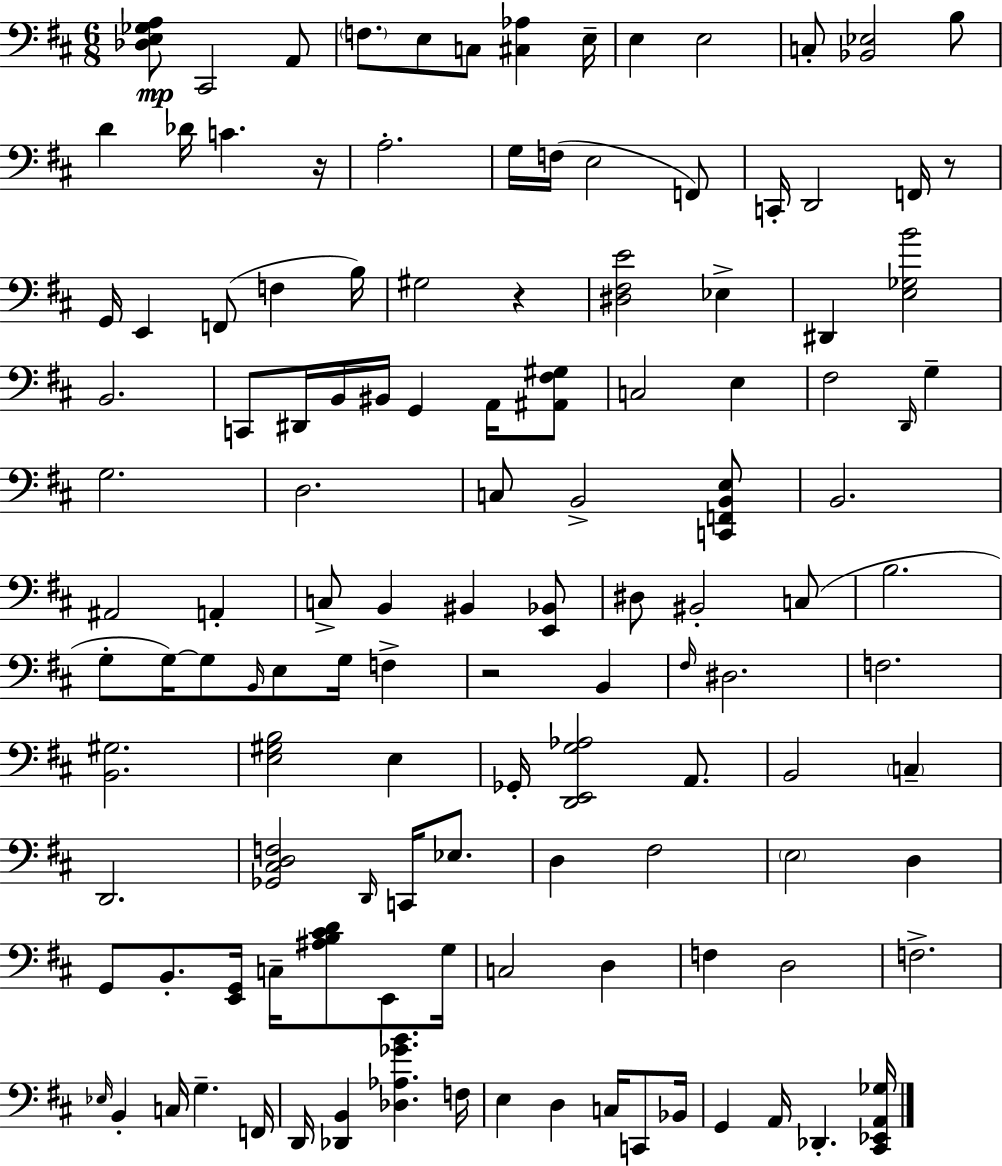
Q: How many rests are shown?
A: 4